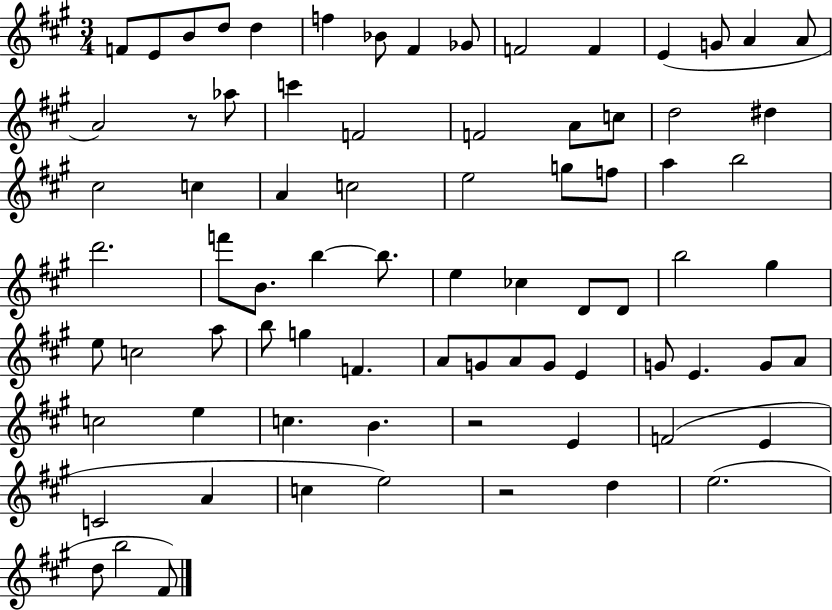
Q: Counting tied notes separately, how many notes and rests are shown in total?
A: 78